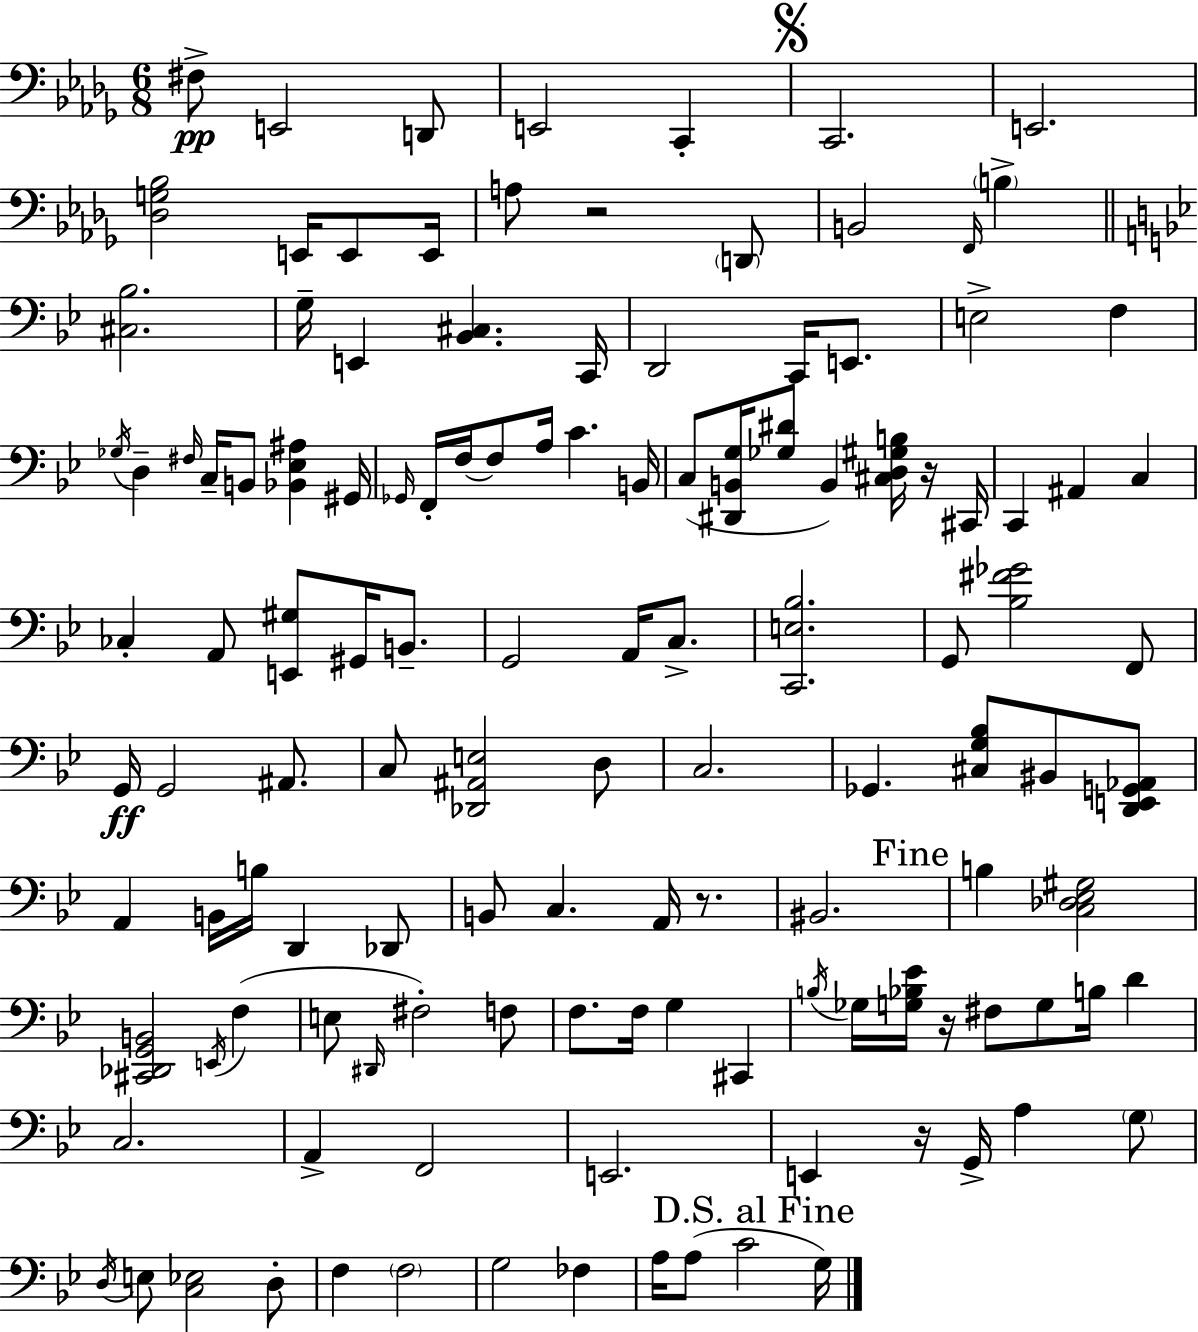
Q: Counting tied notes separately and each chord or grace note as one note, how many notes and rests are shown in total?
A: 126